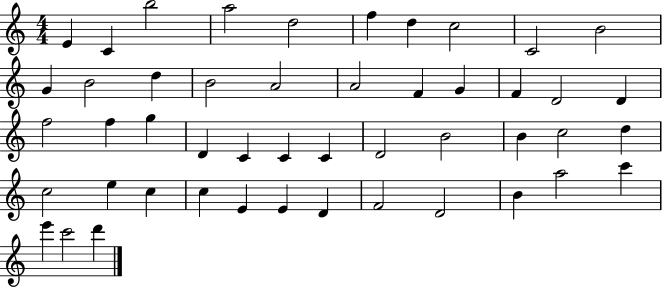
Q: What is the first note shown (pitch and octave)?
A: E4